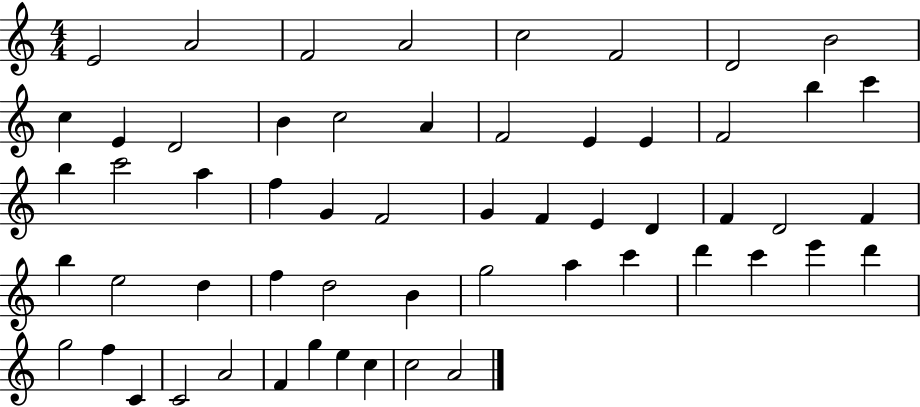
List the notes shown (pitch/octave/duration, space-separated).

E4/h A4/h F4/h A4/h C5/h F4/h D4/h B4/h C5/q E4/q D4/h B4/q C5/h A4/q F4/h E4/q E4/q F4/h B5/q C6/q B5/q C6/h A5/q F5/q G4/q F4/h G4/q F4/q E4/q D4/q F4/q D4/h F4/q B5/q E5/h D5/q F5/q D5/h B4/q G5/h A5/q C6/q D6/q C6/q E6/q D6/q G5/h F5/q C4/q C4/h A4/h F4/q G5/q E5/q C5/q C5/h A4/h